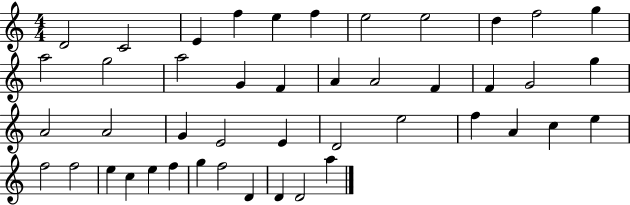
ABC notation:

X:1
T:
M:4/4
L:1/8
K:C
D4 C4 | E2 f2 e2 f2 | e4 e4 | d2 f4 g2 |
a4 g4 | a4 G2 F2 | A2 A4 F2 | F2 G4 g2 |
A4 A4 | G2 E4 E2 | D4 e4 | f2 A2 c2 e2 |
f4 f4 | e2 c2 e2 f2 | g2 f4 D2 | D2 D4 a2 |]